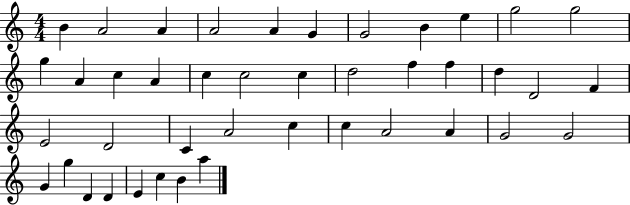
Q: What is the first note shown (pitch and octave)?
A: B4